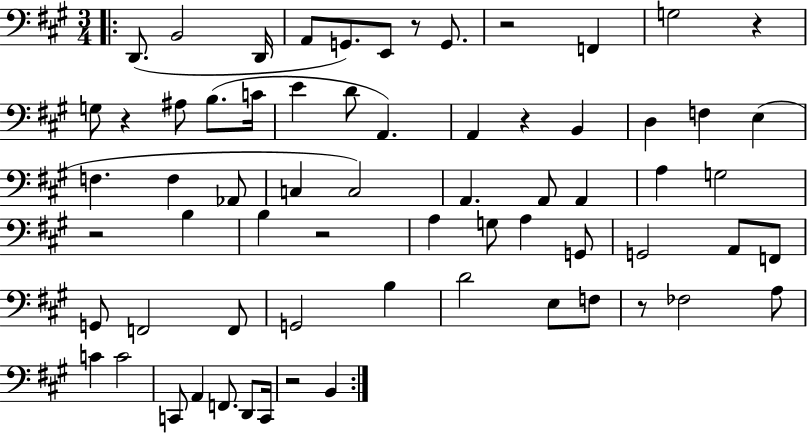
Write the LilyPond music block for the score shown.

{
  \clef bass
  \numericTimeSignature
  \time 3/4
  \key a \major
  \repeat volta 2 { \bar ".|:" d,8.( b,2 d,16 | a,8 g,8.) e,8 r8 g,8. | r2 f,4 | g2 r4 | \break g8 r4 ais8 b8.( c'16 | e'4 d'8 a,4.) | a,4 r4 b,4 | d4 f4 e4( | \break f4. f4 aes,8 | c4 c2) | a,4. a,8 a,4 | a4 g2 | \break r2 b4 | b4 r2 | a4 g8 a4 g,8 | g,2 a,8 f,8 | \break g,8 f,2 f,8 | g,2 b4 | d'2 e8 f8 | r8 fes2 a8 | \break c'4 c'2 | c,8 a,4 f,8. d,8 c,16 | r2 b,4 | }
}